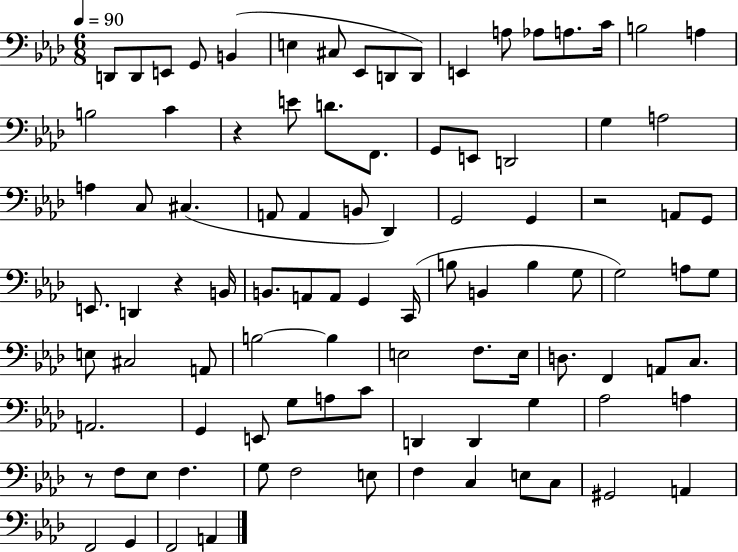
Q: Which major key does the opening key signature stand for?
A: Ab major